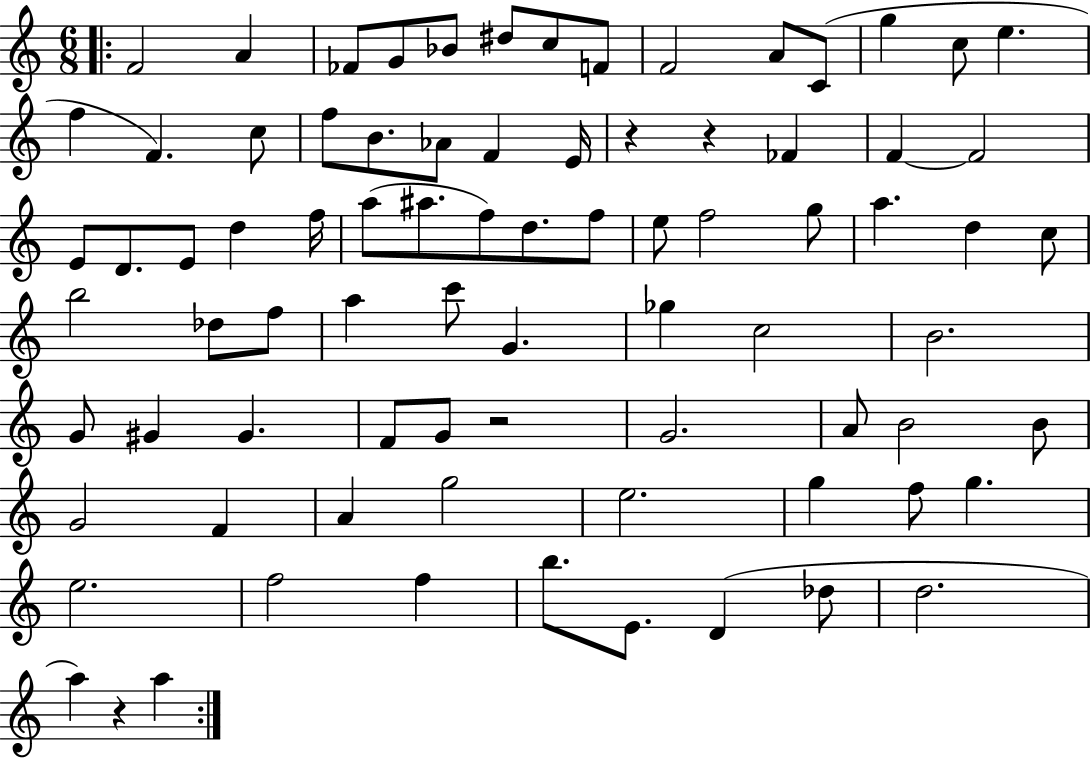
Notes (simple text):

F4/h A4/q Fb4/e G4/e Bb4/e D#5/e C5/e F4/e F4/h A4/e C4/e G5/q C5/e E5/q. F5/q F4/q. C5/e F5/e B4/e. Ab4/e F4/q E4/s R/q R/q Fb4/q F4/q F4/h E4/e D4/e. E4/e D5/q F5/s A5/e A#5/e. F5/e D5/e. F5/e E5/e F5/h G5/e A5/q. D5/q C5/e B5/h Db5/e F5/e A5/q C6/e G4/q. Gb5/q C5/h B4/h. G4/e G#4/q G#4/q. F4/e G4/e R/h G4/h. A4/e B4/h B4/e G4/h F4/q A4/q G5/h E5/h. G5/q F5/e G5/q. E5/h. F5/h F5/q B5/e. E4/e. D4/q Db5/e D5/h. A5/q R/q A5/q